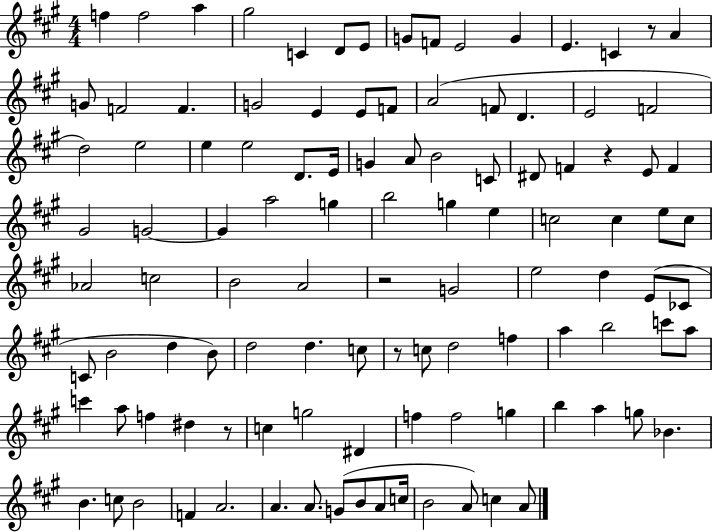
{
  \clef treble
  \numericTimeSignature
  \time 4/4
  \key a \major
  f''4 f''2 a''4 | gis''2 c'4 d'8 e'8 | g'8 f'8 e'2 g'4 | e'4. c'4 r8 a'4 | \break g'8 f'2 f'4. | g'2 e'4 e'8 f'8 | a'2( f'8 d'4. | e'2 f'2 | \break d''2) e''2 | e''4 e''2 d'8. e'16 | g'4 a'8 b'2 c'8 | dis'8 f'4 r4 e'8 f'4 | \break gis'2 g'2~ | g'4 a''2 g''4 | b''2 g''4 e''4 | c''2 c''4 e''8 c''8 | \break aes'2 c''2 | b'2 a'2 | r2 g'2 | e''2 d''4 e'8( ces'8 | \break c'8 b'2 d''4 b'8) | d''2 d''4. c''8 | r8 c''8 d''2 f''4 | a''4 b''2 c'''8 a''8 | \break c'''4 a''8 f''4 dis''4 r8 | c''4 g''2 dis'4 | f''4 f''2 g''4 | b''4 a''4 g''8 bes'4. | \break b'4. c''8 b'2 | f'4 a'2. | a'4. a'8. g'8( b'8 a'8 c''16 | b'2 a'8) c''4 a'8 | \break \bar "|."
}